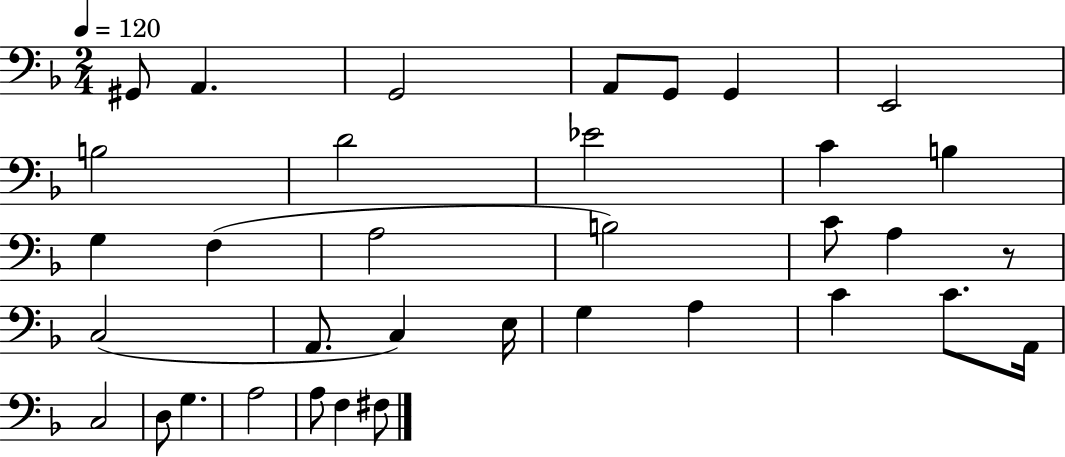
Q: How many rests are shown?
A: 1